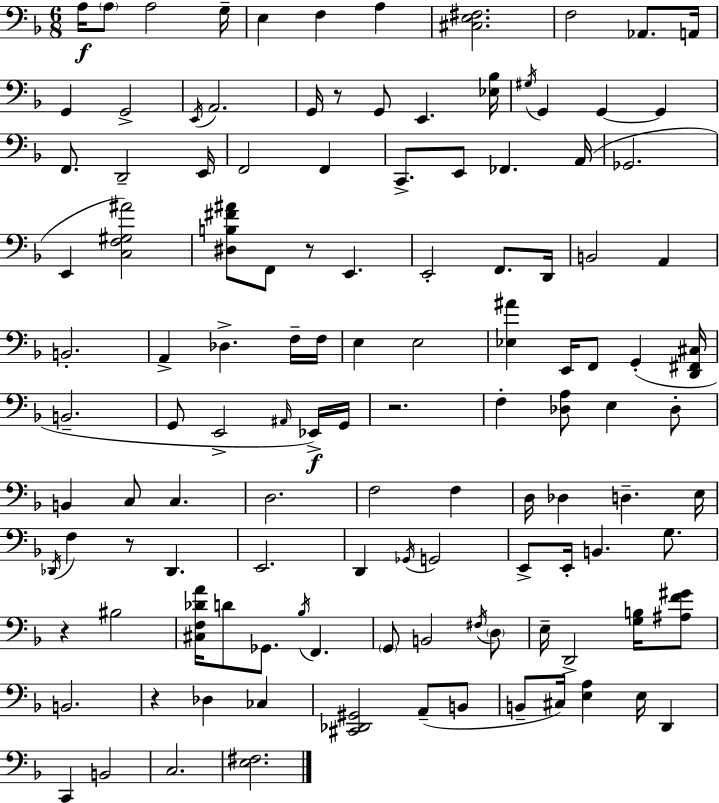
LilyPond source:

{
  \clef bass
  \numericTimeSignature
  \time 6/8
  \key f \major
  a16\f \parenthesize a8 a2 g16-- | e4 f4 a4 | <cis e fis>2. | f2 aes,8. a,16 | \break g,4 g,2-> | \acciaccatura { e,16 } a,2. | g,16 r8 g,8 e,4. <ees bes>16 | \acciaccatura { gis16 } g,4 g,4~ g,4 | \break f,8. d,2-- e,16 | f,2 f,4 | c,8.-> e,8 fes,4. a,16( | ges,2. | \break e,4 <c f gis ais'>2) | <dis b fis' ais'>8 f,8 r8 e,4. | e,2-. f,8. d,16 | b,2 a,4 | \break b,2.-. | a,4-> des4.-> f16-- f16 | e4 e2 | <ees ais'>4 e,16 f,8 g,4-.( <d, fis, cis>16 | \break b,2.-- | g,8 e,2-> \grace { ais,16 }\f) ees,16-> g,16 | r2. | f4-. <des a>8 e4 des8-. | \break b,4 c8 c4. | d2. | f2 f4 | d16 des4 d4.-- e16 | \break \acciaccatura { des,16 } f4 r8 des,4. | e,2. | d,4 \acciaccatura { ges,16 } g,2 | e,8-> e,16-. b,4. g8. | \break r4 bis2 | <cis f des' a'>16 d'8 ges,8. \acciaccatura { bes16 } f,4. | \parenthesize g,8 b,2 \acciaccatura { fis16 } \parenthesize d8 | e16-- d,2-> <g b>16 <ais f' gis'>8 | \break b,2. | r4 des4 ces4 | <cis, des, gis,>2 a,8--( b,8 | b,8-- cis16) <e a>4 e16 d,4 | \break c,4 b,2 | c2. | <e fis>2. | \bar "|."
}